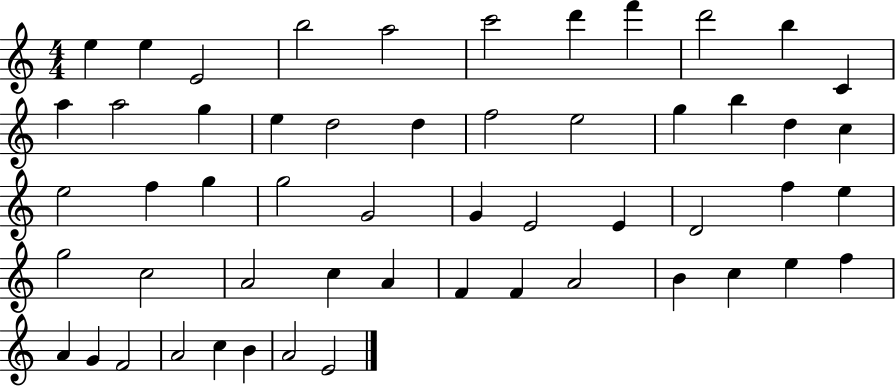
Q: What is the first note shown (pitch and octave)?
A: E5